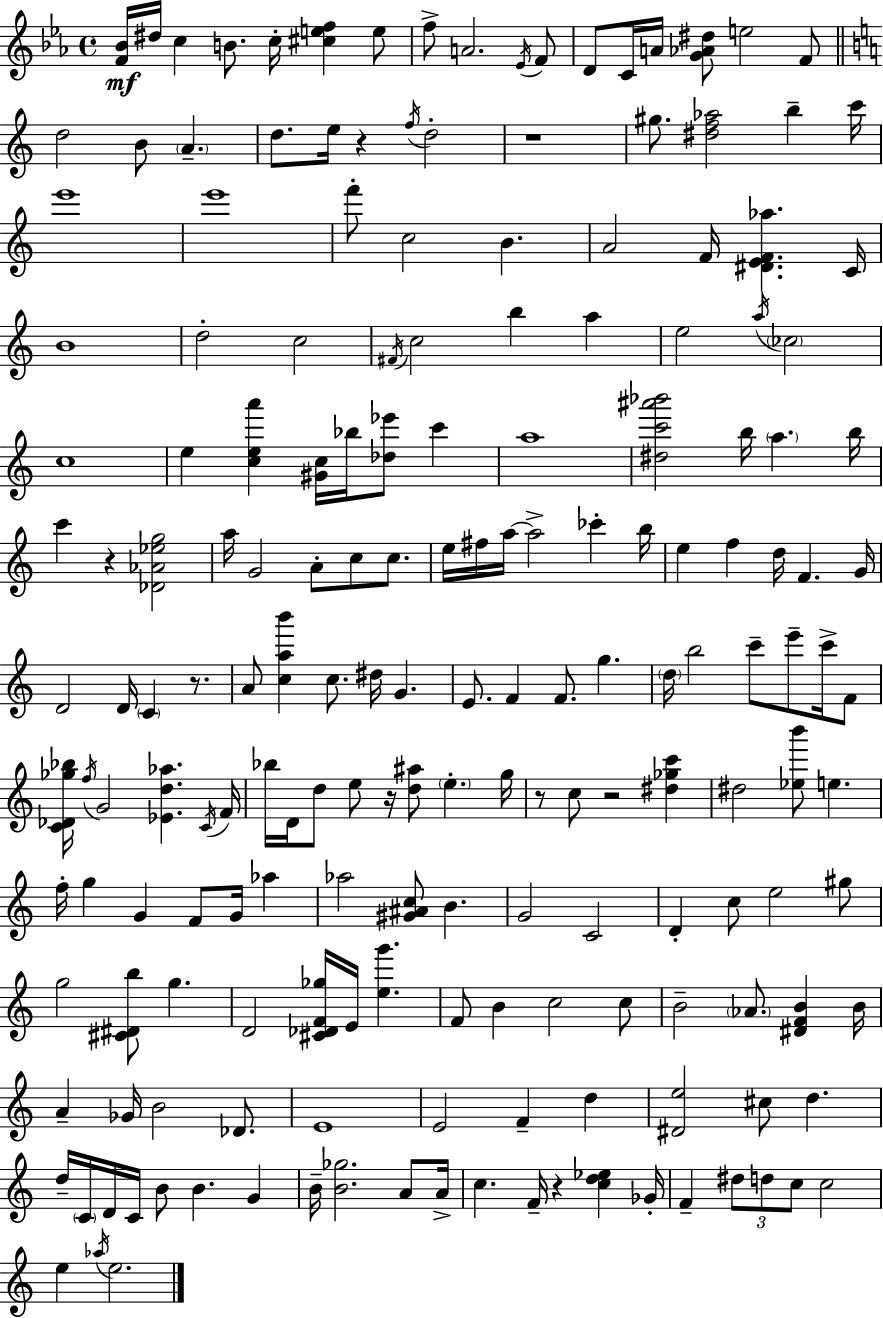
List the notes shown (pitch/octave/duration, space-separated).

[F4,Bb4]/s D#5/s C5/q B4/e. C5/s [C#5,E5,F5]/q E5/e F5/e A4/h. {Eb4/s} F4/e D4/e C4/s A4/s [G4,Ab4,D#5]/e E5/h F4/e D5/h B4/e A4/q. D5/e. E5/s R/q {F5/s} D5/h R/w G#5/e. [D#5,F5,Ab5]/h B5/q C6/s E6/w E6/w F6/e C5/h B4/q. A4/h F4/s [D#4,E4,F4,Ab5]/q. C4/s B4/w D5/h C5/h {F#4/s} C5/h B5/q A5/q E5/h {A5/s} Cb5/h C5/w E5/q [C5,E5,A6]/q [G#4,C5]/s Bb5/s [Db5,Eb6]/e C6/q A5/w [D#5,C6,A#6,Bb6]/h B5/s A5/q. B5/s C6/q R/q [Db4,Ab4,Eb5,G5]/h A5/s G4/h A4/e C5/e C5/e. E5/s F#5/s A5/s A5/h Cb6/q B5/s E5/q F5/q D5/s F4/q. G4/s D4/h D4/s C4/q R/e. A4/e [C5,A5,B6]/q C5/e. D#5/s G4/q. E4/e. F4/q F4/e. G5/q. D5/s B5/h C6/e E6/e C6/s F4/e [C4,Db4,Gb5,Bb5]/s {F5/s} G4/h [Eb4,D5,Ab5]/q. {C4/s} F4/s Bb5/s D4/s D5/e E5/e R/s [D5,A#5]/e E5/q. G5/s R/e C5/e R/h [D#5,Gb5,C6]/q D#5/h [Eb5,B6]/e E5/q. F5/s G5/q G4/q F4/e G4/s Ab5/q Ab5/h [G#4,A#4,C5]/e B4/q. G4/h C4/h D4/q C5/e E5/h G#5/e G5/h [C#4,D#4,B5]/e G5/q. D4/h [C#4,Db4,F4,Gb5]/s E4/s [E5,G6]/q. F4/e B4/q C5/h C5/e B4/h Ab4/e. [D#4,F4,B4]/q B4/s A4/q Gb4/s B4/h Db4/e. E4/w E4/h F4/q D5/q [D#4,E5]/h C#5/e D5/q. D5/s C4/s D4/s C4/s B4/e B4/q. G4/q B4/s [B4,Gb5]/h. A4/e A4/s C5/q. F4/s R/q [C5,D5,Eb5]/q Gb4/s F4/q 3(D#5/e D5/e C5/e) C5/h E5/q {Ab5/s} E5/h.